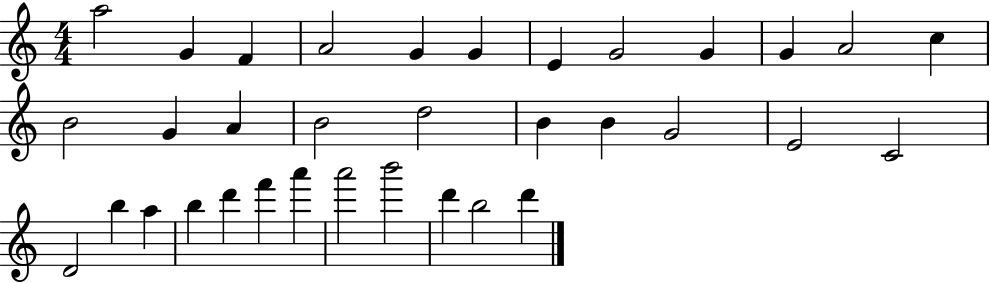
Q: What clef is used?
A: treble